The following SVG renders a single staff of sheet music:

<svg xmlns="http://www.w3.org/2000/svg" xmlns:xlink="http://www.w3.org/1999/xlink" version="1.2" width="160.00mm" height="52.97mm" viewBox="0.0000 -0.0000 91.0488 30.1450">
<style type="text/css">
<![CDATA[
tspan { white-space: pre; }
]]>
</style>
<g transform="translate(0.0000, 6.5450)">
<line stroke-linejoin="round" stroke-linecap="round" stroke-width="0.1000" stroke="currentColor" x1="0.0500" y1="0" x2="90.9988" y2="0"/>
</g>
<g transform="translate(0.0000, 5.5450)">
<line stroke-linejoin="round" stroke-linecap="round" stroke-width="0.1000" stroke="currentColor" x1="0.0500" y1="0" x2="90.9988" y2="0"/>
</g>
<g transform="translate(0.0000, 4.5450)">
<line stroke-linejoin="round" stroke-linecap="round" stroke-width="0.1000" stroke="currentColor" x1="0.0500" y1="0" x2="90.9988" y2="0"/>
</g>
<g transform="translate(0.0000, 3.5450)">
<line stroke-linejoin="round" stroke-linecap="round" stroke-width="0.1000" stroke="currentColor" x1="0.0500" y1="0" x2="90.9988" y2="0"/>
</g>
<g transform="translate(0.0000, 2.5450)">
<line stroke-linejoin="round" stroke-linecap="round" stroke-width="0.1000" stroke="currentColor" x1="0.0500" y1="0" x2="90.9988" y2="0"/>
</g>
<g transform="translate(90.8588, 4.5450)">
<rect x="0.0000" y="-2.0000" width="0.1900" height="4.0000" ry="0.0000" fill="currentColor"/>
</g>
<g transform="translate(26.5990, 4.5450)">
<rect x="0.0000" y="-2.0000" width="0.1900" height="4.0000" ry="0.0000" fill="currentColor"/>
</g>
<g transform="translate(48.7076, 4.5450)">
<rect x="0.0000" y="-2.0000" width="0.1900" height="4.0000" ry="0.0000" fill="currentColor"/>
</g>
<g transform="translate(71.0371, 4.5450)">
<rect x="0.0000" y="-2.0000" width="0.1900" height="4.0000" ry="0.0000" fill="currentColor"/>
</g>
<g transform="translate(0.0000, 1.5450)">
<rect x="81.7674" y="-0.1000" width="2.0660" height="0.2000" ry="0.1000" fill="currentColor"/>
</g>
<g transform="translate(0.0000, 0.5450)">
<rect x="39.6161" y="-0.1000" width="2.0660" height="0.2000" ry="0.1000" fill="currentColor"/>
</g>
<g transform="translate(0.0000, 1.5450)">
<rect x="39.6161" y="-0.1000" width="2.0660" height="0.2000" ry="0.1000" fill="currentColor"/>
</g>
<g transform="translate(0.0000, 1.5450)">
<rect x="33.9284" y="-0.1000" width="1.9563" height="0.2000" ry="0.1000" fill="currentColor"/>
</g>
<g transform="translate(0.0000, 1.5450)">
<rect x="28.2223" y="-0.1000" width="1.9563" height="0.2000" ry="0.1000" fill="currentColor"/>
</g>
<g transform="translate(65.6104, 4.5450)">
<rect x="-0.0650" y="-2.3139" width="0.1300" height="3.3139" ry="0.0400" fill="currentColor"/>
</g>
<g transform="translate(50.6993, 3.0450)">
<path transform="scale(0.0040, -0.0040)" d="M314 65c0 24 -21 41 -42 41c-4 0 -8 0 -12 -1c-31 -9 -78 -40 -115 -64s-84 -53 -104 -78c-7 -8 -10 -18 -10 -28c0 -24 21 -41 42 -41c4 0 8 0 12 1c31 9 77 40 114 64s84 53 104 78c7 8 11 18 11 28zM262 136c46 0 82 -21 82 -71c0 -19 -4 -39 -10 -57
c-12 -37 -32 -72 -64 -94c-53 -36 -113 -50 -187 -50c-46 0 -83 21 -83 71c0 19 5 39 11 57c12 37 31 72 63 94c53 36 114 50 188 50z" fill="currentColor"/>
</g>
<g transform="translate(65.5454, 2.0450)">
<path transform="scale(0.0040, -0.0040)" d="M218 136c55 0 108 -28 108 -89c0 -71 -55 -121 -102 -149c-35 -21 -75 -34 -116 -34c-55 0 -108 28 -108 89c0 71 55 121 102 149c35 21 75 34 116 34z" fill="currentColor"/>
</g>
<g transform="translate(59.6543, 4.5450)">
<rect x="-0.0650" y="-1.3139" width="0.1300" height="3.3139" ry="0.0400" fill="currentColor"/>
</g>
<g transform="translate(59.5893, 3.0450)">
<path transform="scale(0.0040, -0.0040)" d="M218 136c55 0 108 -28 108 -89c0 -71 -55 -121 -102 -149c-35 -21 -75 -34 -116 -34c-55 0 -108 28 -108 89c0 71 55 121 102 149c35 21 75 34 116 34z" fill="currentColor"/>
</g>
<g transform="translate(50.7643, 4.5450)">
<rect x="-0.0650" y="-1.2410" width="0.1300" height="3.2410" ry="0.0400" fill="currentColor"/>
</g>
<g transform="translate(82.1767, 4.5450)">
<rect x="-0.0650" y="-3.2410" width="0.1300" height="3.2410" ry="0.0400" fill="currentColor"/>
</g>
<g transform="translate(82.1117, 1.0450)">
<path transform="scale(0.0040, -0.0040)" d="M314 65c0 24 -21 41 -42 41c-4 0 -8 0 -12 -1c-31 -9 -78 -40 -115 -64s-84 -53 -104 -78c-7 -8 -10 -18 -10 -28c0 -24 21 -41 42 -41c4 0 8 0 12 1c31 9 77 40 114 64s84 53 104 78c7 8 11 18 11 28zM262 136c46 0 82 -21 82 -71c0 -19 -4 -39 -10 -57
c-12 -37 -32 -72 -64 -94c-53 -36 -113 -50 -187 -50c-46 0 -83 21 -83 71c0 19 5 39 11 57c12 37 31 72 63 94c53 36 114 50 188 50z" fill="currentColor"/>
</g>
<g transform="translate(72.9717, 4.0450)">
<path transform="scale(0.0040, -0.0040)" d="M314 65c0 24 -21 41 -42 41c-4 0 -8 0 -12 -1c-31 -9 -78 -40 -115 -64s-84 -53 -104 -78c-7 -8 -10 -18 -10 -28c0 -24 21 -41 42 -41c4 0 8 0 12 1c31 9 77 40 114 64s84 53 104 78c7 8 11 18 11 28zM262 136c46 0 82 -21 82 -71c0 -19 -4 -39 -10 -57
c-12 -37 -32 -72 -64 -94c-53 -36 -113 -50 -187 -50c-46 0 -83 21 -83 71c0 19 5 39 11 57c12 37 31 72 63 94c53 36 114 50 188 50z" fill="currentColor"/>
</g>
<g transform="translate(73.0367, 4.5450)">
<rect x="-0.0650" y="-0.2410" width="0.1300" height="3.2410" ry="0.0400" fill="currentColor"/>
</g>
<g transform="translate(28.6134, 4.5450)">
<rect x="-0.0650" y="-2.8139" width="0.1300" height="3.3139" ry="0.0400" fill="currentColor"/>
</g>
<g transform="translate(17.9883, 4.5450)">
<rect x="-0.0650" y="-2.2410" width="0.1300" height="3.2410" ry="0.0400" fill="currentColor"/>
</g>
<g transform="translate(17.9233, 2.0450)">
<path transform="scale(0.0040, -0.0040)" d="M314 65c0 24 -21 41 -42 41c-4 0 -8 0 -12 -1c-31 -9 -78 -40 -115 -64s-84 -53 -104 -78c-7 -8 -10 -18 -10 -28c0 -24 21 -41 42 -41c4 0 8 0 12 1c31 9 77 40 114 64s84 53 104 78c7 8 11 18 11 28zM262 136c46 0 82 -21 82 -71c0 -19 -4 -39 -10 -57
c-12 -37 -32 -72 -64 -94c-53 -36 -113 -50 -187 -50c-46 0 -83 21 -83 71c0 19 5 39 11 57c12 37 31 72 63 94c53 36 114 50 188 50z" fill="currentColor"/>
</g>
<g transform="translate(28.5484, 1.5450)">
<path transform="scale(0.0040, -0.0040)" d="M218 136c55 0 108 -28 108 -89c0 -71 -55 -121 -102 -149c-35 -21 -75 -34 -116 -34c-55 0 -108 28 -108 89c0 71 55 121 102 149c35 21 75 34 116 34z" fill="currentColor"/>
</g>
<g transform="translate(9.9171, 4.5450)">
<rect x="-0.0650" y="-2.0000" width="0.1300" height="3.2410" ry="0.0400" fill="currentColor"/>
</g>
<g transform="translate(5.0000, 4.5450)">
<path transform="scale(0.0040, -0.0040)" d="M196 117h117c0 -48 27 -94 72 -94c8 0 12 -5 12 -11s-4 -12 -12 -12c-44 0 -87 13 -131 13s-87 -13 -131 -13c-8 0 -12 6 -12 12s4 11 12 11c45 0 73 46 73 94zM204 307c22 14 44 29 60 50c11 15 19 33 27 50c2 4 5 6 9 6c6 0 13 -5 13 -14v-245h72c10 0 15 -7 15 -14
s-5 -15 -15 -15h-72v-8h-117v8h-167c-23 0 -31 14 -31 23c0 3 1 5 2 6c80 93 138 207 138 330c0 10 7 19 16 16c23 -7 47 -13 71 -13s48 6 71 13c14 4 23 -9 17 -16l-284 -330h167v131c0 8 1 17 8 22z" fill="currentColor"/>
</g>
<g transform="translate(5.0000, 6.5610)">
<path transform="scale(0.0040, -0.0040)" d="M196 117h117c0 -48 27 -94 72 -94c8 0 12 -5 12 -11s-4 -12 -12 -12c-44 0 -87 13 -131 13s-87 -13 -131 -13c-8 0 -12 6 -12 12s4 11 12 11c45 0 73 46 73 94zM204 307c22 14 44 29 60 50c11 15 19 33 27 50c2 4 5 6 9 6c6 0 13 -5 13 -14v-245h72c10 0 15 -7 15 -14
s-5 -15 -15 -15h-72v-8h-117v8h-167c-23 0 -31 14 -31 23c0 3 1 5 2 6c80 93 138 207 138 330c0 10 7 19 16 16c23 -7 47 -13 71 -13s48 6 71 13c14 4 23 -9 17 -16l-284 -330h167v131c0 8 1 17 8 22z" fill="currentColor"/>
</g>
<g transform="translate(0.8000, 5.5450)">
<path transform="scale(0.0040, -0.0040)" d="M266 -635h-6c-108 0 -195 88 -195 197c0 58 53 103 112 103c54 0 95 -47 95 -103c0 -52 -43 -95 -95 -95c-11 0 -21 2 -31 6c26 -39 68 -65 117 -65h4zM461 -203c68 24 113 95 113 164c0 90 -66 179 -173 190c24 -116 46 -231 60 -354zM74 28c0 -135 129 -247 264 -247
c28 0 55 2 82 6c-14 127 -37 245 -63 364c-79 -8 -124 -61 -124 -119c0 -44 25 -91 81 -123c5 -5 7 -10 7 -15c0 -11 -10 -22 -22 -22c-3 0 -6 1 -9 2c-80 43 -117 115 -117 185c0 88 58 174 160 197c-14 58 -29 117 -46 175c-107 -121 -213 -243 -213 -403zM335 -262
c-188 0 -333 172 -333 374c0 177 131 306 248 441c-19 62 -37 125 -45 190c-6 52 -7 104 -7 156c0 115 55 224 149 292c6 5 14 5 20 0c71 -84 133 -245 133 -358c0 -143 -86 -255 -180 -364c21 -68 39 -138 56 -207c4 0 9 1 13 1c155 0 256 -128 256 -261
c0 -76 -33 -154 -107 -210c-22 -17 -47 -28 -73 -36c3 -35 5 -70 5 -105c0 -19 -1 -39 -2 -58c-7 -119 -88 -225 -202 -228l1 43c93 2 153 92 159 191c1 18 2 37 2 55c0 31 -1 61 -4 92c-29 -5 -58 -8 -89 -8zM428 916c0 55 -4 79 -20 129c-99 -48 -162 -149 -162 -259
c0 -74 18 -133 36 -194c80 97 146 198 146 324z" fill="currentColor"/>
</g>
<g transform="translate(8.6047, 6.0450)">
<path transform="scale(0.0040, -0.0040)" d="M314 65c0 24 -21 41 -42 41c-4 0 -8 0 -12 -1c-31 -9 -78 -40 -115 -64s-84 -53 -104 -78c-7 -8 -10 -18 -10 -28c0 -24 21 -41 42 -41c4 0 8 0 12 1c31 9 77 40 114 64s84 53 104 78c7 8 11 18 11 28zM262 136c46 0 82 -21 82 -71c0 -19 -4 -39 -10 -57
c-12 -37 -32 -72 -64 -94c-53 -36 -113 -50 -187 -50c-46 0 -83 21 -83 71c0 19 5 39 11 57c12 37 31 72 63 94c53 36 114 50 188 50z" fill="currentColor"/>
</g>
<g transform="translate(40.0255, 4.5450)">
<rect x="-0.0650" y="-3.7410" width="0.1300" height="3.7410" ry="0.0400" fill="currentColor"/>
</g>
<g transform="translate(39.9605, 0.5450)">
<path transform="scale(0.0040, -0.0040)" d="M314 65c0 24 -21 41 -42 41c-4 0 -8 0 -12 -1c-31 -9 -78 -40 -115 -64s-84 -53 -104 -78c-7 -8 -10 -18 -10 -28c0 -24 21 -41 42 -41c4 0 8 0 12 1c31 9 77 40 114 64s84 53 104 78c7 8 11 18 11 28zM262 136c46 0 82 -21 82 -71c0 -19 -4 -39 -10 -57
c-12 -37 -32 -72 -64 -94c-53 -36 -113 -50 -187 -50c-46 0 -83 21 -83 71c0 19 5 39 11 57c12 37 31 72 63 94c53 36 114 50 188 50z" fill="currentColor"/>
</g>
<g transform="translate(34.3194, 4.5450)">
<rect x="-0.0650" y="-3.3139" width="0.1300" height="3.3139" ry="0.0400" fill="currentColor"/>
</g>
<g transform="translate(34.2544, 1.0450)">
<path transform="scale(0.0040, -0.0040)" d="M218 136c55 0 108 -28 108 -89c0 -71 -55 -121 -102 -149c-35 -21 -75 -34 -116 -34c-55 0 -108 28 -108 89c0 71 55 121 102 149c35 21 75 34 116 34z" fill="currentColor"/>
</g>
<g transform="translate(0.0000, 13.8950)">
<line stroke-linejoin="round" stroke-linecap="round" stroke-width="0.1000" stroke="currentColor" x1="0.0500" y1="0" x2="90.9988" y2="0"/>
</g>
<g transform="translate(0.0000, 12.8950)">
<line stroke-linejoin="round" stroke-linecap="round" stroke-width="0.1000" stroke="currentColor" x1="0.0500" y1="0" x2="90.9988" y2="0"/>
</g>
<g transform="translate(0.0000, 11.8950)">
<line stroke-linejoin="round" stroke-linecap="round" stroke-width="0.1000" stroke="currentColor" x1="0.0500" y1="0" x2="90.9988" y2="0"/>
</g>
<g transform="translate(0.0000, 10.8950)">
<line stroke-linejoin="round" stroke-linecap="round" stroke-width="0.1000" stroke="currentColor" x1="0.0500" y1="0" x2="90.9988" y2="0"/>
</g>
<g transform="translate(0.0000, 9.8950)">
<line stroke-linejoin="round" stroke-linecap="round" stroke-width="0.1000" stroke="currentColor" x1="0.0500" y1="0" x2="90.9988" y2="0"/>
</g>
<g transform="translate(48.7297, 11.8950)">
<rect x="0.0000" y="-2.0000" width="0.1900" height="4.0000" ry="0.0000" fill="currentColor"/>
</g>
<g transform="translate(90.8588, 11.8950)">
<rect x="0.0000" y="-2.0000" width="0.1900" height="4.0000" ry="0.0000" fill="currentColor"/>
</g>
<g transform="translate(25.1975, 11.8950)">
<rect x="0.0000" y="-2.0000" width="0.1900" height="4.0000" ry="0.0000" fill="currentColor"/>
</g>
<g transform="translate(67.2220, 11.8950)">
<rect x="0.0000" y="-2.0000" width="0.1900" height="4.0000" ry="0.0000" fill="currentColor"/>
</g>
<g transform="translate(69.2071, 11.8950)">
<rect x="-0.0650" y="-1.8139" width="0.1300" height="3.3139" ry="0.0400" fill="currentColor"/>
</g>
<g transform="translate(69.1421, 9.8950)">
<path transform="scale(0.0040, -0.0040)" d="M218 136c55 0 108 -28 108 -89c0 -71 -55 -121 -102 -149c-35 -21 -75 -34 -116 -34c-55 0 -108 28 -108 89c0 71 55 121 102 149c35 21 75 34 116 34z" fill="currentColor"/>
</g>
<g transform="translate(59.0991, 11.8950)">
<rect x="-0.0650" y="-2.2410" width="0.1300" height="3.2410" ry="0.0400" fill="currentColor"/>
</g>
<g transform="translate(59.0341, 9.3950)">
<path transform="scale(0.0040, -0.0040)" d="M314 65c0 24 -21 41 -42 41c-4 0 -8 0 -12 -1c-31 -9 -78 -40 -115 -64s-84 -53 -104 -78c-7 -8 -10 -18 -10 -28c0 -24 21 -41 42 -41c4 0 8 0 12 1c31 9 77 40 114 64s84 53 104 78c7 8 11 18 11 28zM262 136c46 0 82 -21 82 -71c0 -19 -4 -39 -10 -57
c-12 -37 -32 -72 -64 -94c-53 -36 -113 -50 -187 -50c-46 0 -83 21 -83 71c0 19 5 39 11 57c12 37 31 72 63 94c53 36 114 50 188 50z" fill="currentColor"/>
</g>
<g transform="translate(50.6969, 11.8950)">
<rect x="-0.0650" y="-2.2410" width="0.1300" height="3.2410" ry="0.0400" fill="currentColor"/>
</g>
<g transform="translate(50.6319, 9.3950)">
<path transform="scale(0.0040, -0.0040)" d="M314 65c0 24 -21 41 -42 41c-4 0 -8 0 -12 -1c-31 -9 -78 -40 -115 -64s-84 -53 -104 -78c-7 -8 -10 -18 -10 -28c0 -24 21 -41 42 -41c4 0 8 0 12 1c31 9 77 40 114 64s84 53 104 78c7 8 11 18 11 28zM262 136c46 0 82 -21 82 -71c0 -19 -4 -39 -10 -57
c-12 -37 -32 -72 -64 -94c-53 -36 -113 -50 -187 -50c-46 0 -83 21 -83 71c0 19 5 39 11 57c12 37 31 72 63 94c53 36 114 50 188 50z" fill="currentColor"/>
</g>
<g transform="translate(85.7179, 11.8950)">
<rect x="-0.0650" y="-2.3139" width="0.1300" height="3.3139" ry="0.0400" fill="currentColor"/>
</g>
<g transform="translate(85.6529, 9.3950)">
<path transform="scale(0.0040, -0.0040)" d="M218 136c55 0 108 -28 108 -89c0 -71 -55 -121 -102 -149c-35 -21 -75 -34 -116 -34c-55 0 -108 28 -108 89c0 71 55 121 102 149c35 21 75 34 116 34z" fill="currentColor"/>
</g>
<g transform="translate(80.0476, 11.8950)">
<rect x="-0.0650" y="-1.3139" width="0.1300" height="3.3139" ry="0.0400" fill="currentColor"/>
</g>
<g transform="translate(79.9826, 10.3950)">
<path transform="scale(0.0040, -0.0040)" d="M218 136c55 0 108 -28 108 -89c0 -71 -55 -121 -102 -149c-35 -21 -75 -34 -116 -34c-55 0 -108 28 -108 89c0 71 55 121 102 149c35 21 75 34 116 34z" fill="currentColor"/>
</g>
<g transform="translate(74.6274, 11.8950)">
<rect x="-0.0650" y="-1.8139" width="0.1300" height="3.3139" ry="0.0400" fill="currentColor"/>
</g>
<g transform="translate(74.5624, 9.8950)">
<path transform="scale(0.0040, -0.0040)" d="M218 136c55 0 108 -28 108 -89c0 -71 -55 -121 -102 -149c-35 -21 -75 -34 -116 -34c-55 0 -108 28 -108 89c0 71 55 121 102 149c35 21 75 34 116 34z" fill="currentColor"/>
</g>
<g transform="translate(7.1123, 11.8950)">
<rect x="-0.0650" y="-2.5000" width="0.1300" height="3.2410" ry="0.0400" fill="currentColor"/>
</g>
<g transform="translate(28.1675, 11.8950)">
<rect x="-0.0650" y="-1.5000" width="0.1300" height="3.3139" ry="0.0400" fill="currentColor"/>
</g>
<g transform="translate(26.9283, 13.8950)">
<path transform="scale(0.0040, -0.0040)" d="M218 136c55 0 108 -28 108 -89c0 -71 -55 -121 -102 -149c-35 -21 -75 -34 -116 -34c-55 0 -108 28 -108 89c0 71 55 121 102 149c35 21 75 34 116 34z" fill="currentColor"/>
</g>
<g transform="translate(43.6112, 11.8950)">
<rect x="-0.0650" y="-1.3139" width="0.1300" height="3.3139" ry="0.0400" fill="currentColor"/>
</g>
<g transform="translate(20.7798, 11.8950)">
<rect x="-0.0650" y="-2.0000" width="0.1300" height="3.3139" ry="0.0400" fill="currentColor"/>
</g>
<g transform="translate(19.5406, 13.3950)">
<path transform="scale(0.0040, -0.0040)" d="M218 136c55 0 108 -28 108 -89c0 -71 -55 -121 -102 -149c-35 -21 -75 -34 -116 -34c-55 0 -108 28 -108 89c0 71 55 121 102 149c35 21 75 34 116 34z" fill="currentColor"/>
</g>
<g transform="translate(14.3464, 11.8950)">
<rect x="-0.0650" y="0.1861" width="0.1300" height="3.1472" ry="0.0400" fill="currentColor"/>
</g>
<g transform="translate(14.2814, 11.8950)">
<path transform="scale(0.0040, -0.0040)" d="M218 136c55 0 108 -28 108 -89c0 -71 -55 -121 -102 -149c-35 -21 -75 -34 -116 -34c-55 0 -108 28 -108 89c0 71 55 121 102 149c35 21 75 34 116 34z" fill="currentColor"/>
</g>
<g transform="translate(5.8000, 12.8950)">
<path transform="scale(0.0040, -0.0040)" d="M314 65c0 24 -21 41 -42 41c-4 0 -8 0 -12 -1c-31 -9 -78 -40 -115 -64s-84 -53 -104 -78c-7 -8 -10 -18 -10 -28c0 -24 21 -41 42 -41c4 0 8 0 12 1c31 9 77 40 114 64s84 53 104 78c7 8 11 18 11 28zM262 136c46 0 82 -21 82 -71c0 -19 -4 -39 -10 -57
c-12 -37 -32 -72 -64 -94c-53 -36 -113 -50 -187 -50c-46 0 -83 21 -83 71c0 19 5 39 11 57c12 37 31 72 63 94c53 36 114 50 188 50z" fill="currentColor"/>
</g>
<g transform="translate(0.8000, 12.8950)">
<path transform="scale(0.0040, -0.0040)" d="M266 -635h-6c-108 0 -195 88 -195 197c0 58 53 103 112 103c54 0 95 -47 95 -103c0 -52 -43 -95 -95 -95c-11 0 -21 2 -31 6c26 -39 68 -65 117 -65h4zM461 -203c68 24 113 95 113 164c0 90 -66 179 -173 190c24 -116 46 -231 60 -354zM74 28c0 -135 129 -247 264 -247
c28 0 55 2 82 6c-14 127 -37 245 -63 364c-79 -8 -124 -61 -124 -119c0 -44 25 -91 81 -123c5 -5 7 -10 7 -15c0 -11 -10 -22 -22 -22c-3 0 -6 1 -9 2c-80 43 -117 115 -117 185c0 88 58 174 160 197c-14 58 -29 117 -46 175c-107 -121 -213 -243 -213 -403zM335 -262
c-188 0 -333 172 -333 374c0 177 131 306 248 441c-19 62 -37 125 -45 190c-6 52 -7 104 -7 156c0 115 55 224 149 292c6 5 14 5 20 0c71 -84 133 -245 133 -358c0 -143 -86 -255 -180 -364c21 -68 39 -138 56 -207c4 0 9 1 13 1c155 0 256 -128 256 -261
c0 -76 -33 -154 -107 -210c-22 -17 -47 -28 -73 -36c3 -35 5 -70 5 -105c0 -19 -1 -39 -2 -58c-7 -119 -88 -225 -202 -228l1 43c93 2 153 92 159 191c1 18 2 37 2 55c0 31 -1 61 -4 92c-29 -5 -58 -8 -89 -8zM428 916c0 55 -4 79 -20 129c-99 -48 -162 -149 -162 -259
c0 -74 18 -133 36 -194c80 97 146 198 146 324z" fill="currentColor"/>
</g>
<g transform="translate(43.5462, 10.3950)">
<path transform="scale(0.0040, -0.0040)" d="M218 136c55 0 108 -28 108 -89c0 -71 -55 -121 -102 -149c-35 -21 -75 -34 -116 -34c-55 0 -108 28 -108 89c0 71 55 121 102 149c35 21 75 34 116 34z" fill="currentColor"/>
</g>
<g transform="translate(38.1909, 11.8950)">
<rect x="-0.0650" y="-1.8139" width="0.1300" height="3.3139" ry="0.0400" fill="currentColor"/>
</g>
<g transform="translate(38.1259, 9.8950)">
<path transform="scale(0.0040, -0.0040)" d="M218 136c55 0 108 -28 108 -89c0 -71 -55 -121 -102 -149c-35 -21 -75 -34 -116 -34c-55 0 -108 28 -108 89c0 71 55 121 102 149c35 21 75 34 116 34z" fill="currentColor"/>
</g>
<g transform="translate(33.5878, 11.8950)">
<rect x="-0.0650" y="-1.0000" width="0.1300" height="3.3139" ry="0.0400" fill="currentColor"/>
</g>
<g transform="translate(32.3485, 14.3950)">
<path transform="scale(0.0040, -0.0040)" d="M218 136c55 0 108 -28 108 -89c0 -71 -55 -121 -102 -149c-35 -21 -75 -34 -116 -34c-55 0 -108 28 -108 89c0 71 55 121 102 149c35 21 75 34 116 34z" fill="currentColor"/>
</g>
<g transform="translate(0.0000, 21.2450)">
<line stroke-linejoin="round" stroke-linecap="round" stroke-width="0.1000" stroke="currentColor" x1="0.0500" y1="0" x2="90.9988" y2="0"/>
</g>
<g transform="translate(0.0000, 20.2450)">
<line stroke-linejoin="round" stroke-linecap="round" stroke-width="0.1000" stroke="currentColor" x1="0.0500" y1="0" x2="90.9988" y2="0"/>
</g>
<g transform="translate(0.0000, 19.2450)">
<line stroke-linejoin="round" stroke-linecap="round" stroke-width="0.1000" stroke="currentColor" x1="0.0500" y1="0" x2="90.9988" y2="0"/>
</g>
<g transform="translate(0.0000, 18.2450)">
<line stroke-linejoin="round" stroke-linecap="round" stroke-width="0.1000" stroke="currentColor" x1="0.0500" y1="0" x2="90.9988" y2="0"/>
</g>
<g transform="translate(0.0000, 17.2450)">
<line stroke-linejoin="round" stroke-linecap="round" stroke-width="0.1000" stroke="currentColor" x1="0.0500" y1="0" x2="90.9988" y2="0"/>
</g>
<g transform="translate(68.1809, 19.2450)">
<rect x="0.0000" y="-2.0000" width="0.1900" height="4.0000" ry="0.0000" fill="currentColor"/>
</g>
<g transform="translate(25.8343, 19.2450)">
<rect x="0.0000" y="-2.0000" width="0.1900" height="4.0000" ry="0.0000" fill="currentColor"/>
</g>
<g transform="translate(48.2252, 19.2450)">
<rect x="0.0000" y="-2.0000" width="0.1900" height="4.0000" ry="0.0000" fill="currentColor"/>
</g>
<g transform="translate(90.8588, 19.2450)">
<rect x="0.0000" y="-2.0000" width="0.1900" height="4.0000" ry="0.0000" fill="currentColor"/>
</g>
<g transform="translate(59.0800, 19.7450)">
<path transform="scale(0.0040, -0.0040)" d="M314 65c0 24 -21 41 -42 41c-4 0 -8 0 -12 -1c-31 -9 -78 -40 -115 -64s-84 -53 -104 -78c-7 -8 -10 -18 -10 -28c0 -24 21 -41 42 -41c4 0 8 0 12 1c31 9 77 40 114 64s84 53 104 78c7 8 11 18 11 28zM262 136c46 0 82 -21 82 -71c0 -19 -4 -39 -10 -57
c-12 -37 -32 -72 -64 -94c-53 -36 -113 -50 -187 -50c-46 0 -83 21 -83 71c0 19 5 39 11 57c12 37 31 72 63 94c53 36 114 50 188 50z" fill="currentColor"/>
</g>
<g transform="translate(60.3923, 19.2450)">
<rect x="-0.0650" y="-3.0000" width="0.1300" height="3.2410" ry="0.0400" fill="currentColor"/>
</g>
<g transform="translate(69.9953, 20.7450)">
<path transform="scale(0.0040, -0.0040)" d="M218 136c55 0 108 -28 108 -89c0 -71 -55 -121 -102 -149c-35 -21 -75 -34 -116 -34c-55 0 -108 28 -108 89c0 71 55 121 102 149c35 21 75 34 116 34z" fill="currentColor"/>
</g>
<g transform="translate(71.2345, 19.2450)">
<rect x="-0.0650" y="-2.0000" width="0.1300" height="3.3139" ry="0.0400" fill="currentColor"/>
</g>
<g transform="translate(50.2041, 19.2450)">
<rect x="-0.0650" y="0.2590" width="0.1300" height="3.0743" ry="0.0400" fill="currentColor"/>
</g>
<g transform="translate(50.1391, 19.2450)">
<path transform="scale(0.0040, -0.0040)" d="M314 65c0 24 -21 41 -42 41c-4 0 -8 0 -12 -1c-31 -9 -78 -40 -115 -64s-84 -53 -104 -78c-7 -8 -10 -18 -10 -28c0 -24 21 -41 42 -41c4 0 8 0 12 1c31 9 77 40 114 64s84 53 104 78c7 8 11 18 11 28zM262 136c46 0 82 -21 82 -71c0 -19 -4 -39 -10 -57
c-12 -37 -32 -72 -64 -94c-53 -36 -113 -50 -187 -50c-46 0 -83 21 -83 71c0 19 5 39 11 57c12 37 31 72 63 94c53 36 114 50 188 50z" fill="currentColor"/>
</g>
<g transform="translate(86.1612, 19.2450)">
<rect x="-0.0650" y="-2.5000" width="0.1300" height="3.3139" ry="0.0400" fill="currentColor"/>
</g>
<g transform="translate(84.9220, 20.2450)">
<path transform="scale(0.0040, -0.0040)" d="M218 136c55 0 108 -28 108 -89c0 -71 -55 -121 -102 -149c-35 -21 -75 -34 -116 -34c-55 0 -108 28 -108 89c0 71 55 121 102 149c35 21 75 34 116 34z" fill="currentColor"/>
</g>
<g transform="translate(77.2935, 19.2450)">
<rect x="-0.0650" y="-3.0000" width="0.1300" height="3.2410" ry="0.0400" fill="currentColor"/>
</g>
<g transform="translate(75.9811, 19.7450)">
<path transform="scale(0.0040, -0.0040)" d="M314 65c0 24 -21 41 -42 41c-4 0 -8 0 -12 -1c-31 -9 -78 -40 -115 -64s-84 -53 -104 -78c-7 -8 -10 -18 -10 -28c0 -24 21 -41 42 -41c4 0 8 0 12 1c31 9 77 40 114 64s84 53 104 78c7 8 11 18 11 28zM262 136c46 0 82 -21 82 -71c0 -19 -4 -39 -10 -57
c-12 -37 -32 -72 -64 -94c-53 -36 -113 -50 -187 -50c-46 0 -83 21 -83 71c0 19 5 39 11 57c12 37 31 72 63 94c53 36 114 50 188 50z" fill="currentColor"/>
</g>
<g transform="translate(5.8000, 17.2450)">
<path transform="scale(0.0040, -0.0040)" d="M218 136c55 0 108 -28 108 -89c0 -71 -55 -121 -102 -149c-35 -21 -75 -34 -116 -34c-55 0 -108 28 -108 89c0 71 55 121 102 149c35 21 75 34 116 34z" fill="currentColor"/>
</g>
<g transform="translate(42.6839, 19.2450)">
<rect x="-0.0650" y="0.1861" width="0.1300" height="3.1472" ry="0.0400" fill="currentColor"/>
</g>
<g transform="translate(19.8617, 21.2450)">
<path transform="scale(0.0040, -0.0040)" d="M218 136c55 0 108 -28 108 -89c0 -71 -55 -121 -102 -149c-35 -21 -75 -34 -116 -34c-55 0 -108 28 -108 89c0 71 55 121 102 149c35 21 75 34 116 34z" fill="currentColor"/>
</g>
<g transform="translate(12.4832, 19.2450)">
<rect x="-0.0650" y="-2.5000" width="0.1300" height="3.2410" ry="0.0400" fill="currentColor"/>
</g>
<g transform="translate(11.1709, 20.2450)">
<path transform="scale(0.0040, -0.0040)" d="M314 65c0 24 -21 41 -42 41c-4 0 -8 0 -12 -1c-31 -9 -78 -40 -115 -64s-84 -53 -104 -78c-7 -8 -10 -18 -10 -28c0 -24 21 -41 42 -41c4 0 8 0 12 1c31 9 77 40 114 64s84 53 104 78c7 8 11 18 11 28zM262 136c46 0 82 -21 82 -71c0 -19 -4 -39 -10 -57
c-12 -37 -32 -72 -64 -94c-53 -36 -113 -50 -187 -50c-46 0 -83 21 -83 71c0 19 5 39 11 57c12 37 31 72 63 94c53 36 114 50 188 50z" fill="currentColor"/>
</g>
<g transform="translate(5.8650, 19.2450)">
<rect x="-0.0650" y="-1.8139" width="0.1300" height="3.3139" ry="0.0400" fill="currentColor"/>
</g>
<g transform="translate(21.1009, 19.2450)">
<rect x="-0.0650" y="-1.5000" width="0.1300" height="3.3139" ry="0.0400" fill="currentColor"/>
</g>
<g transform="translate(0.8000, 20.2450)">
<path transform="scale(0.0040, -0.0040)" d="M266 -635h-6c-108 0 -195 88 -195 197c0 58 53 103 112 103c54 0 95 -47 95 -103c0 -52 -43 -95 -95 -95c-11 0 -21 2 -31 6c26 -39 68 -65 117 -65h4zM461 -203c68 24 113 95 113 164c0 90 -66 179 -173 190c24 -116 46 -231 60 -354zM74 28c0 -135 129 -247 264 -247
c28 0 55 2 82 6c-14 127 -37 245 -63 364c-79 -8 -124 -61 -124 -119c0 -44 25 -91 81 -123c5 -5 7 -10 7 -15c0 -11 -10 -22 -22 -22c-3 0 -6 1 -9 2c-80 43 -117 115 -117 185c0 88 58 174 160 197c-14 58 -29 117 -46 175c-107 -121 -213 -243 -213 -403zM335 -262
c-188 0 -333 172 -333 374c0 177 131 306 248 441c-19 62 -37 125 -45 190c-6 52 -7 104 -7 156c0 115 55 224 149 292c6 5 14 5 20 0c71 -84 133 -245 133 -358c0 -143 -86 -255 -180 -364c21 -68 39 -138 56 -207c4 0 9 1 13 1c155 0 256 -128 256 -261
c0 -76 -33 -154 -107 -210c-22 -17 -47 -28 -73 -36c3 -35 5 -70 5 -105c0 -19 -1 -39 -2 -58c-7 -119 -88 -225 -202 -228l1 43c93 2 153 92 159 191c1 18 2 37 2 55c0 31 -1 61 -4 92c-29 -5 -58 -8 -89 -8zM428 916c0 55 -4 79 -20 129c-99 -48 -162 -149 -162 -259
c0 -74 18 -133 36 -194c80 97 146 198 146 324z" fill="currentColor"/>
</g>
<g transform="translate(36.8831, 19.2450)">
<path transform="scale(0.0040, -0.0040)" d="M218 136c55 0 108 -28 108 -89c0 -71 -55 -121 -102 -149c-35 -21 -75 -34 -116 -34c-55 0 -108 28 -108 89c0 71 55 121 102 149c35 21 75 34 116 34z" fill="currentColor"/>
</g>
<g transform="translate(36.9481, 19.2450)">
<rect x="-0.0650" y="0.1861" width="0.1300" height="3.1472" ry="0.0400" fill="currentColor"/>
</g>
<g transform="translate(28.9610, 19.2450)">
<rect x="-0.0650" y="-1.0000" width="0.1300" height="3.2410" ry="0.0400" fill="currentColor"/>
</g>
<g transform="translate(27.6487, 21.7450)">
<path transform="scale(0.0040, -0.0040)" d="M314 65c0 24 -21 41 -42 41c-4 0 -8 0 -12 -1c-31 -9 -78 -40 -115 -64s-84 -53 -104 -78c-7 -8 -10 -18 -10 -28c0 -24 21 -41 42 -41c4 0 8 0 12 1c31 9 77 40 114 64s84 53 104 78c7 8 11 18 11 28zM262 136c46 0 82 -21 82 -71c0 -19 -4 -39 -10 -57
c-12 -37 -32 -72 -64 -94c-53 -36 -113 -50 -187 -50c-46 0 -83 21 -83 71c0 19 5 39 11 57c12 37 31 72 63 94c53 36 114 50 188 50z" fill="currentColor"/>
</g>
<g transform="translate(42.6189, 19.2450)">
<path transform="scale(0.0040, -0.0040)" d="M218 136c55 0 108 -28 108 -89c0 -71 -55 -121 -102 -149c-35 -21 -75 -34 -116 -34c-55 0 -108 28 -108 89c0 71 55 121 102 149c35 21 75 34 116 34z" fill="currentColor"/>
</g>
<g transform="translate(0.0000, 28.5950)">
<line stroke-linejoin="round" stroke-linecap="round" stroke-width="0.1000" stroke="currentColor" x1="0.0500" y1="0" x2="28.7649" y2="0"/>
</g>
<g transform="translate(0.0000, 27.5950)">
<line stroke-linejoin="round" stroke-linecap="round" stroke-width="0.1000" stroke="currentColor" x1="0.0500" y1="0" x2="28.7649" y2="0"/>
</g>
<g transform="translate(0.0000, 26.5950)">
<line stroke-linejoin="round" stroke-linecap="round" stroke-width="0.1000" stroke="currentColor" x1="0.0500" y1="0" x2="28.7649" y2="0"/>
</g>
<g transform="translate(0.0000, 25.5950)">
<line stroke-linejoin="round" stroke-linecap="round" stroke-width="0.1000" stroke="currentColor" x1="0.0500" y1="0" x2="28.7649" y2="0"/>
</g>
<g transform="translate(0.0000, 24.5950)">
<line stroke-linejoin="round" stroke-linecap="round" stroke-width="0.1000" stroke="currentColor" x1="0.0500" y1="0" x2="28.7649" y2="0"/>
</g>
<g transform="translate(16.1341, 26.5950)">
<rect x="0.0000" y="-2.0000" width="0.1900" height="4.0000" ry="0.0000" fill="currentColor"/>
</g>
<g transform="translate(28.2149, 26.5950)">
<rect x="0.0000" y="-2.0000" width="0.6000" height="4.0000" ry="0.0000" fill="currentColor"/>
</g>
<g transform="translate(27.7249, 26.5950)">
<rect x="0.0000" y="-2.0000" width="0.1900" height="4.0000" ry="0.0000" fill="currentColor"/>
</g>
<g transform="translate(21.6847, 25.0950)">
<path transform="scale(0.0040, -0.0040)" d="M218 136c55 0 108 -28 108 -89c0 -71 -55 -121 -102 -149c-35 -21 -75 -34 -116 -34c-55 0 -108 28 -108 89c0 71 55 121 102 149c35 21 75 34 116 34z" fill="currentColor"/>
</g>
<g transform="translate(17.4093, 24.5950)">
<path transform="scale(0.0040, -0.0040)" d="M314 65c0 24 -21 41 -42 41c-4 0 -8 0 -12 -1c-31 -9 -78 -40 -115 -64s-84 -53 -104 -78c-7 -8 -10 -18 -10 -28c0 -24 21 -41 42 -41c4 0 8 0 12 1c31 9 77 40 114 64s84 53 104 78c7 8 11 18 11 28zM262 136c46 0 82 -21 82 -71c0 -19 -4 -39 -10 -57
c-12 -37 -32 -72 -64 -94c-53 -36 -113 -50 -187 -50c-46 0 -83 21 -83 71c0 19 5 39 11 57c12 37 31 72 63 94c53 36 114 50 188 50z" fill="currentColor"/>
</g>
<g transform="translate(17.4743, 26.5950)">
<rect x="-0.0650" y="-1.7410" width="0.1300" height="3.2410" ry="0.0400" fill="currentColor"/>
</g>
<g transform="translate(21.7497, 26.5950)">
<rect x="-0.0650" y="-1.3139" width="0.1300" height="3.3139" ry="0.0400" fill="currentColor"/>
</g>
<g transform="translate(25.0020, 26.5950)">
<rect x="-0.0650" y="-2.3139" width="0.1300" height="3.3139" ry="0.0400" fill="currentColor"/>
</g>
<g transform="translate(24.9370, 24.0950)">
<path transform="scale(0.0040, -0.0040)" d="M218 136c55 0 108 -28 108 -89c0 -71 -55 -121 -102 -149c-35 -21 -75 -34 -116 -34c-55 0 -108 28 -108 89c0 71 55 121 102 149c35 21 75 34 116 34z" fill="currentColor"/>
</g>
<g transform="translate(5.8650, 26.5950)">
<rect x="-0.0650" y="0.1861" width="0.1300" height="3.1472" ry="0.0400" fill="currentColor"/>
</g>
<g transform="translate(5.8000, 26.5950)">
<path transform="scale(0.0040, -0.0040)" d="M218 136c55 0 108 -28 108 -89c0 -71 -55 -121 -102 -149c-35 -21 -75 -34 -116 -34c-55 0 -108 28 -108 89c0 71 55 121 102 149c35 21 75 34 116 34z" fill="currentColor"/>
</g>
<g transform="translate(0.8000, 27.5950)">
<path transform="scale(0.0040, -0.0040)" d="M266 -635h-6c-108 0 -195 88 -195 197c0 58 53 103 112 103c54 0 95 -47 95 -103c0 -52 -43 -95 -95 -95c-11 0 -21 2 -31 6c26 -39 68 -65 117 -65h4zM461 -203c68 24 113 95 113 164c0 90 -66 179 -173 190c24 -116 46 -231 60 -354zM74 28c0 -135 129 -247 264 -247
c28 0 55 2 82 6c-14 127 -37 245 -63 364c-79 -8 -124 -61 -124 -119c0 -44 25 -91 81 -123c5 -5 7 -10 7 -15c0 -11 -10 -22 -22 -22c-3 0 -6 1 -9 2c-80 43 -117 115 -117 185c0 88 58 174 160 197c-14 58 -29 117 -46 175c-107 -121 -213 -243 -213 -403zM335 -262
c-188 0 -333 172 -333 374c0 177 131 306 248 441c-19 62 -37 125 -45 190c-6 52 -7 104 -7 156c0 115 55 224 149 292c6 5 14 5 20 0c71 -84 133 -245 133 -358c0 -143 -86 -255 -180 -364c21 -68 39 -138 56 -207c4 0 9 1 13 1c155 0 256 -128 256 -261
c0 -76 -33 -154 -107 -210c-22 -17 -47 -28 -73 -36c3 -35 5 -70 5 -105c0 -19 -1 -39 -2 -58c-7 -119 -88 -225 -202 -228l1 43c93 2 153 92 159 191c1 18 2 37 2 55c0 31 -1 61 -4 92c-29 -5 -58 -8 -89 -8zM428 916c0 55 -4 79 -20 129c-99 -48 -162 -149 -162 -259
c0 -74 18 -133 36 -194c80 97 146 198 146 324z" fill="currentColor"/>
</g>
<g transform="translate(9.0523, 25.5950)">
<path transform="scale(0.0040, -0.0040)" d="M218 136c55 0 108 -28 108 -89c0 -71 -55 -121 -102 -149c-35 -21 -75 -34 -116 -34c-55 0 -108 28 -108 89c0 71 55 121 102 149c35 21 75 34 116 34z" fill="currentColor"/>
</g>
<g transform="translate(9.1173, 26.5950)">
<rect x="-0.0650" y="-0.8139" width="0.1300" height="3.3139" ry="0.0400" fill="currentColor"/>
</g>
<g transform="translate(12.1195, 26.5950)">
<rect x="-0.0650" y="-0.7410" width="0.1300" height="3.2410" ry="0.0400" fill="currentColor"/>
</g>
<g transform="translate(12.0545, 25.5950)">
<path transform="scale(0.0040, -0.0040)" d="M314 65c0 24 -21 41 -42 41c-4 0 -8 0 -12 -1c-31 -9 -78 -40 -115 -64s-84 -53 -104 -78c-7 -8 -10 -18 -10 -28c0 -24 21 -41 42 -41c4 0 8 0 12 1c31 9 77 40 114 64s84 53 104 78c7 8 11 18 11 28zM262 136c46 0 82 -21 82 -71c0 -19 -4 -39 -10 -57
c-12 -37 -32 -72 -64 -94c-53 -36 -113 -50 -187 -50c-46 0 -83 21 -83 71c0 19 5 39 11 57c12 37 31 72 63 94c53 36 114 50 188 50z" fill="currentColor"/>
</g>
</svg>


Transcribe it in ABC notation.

X:1
T:
M:4/4
L:1/8
K:C
F4 g4 | a2 b2 c'4 | e4 e2 g2 | c4 b4 |
G4 B2 F2 | E2 D2 f2 e2 | g4 g4 | f2 f2 e2 g2 |
f2 G4 E2 | D4 B2 B2 | B4 A4 | F2 A4 G2 |
B2 d2 d4 | f4 e2 g2 |]